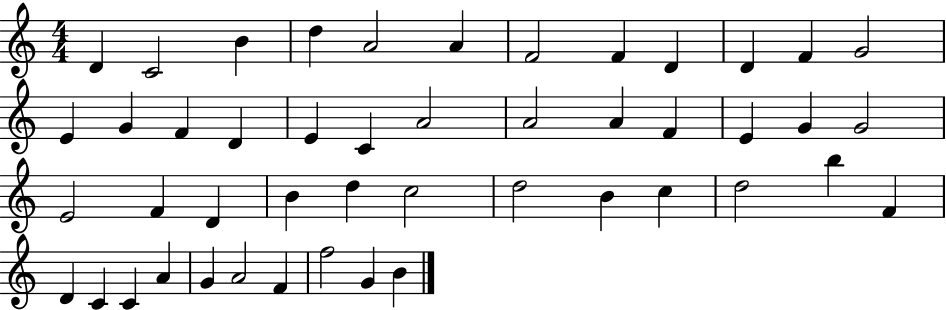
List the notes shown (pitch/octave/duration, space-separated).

D4/q C4/h B4/q D5/q A4/h A4/q F4/h F4/q D4/q D4/q F4/q G4/h E4/q G4/q F4/q D4/q E4/q C4/q A4/h A4/h A4/q F4/q E4/q G4/q G4/h E4/h F4/q D4/q B4/q D5/q C5/h D5/h B4/q C5/q D5/h B5/q F4/q D4/q C4/q C4/q A4/q G4/q A4/h F4/q F5/h G4/q B4/q